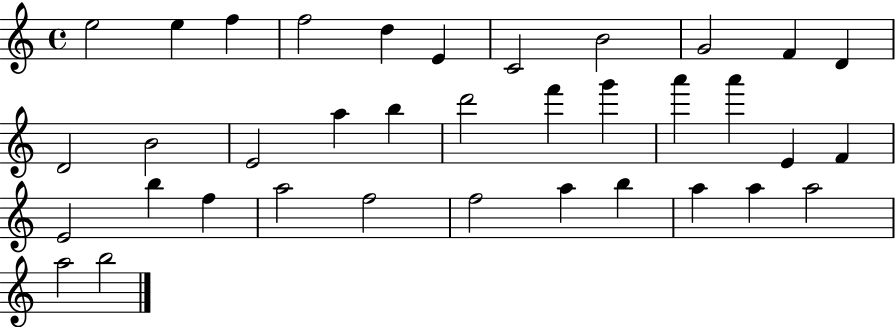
X:1
T:
M:C
L:1/8
K:C
e4 e2 f2 | f4 d2 E2 | C4 B4 | G4 F2 D2 |
D4 B4 | E4 a2 b2 | d'4 f'2 g'2 | a'2 a'2 E2 F2 |
E4 b2 f2 | a4 f4 | f4 a2 b2 | a2 a2 a4 |
a4 b4 |]